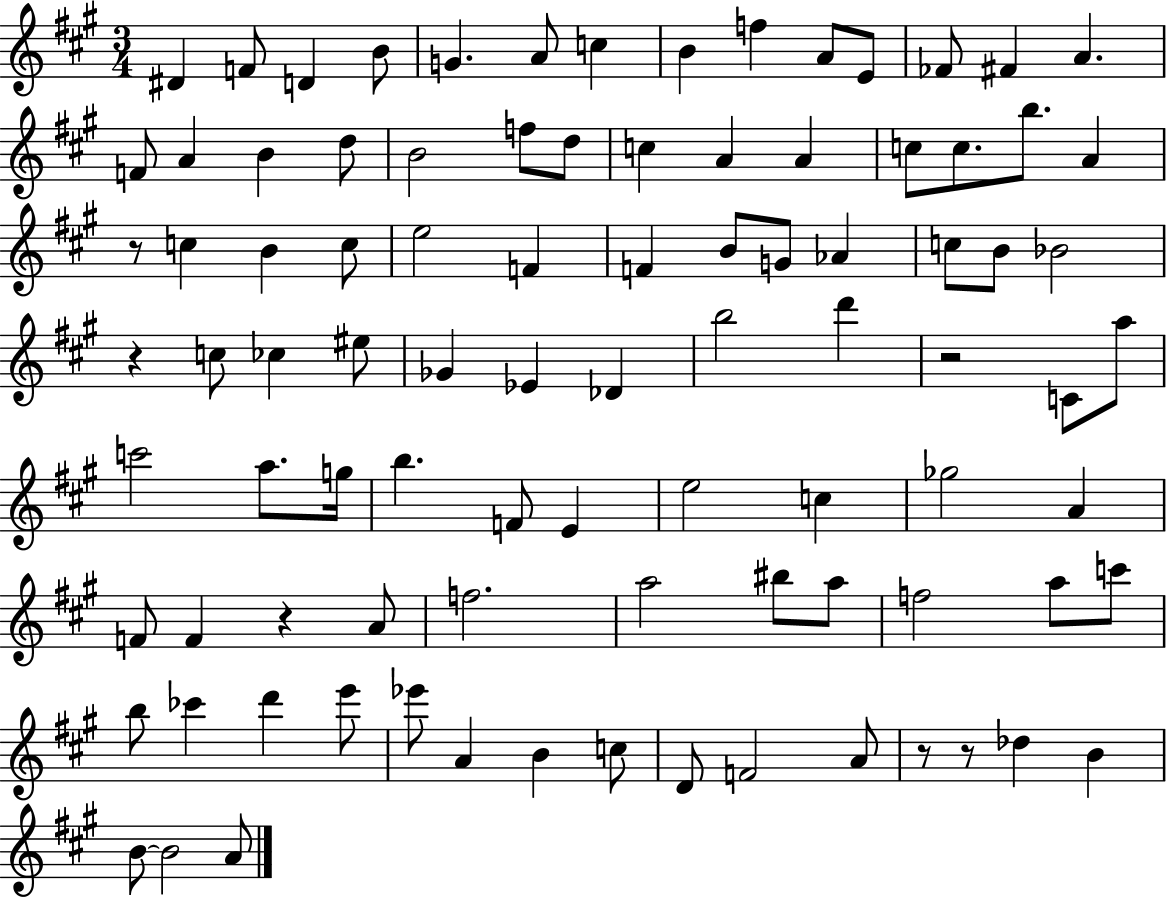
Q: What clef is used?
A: treble